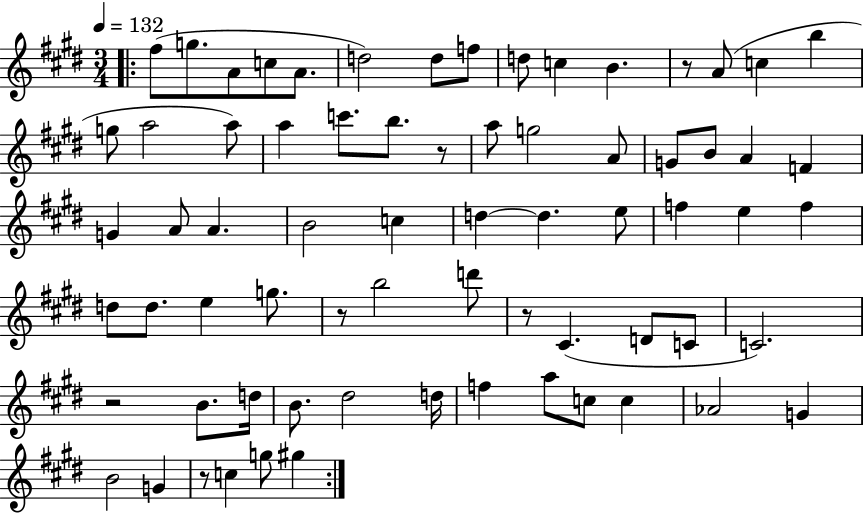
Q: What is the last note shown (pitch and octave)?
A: G#5